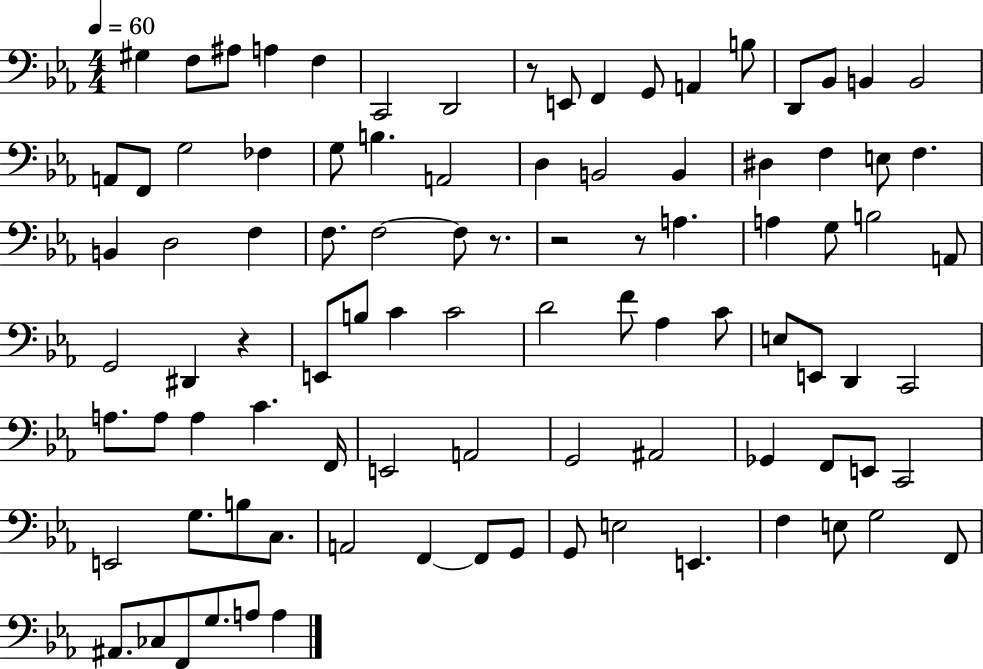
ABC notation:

X:1
T:
M:4/4
L:1/8
Q:1/4=60
K:Eb clef=bass
^G,2 F, ^A, =A,2 F,2 | C,,4 D,,4 | z =E,, F,,2 G,, =A,,2 =B, | D,, B,, =B,,2 =B,,4 |
=A,, F,, G,4 _F,2 | G, =B,3 =A,,4 | D,2 =B,,4 =B,,2 | ^D,2 F,2 =E, F,3 |
=B,,2 D,4 F,2 | F,3/2 F,4- F, z3/2 | z4 z =A,3 | =A,2 G, =B,4 =A,, |
G,,4 ^D,,2 z2 | =E,, =B, C2 C4 | D4 F A,2 C | =E, =E,, D,,2 C,,4 |
=A,3/2 =A, =A,2 C3 F,,/2 | =E,,4 =A,,4 | G,,4 ^A,,4 | _G,,2 F,, =E,, C,,4 |
=E,,4 G,3/2 =B, C,3/2 | =A,,4 F,,2- F,, G,, | G,, =E,4 =E,,3 | F,2 =E, G,4 F,, |
^A,,3/2 _C, F,, G,3/2 =A, =A,2 |]